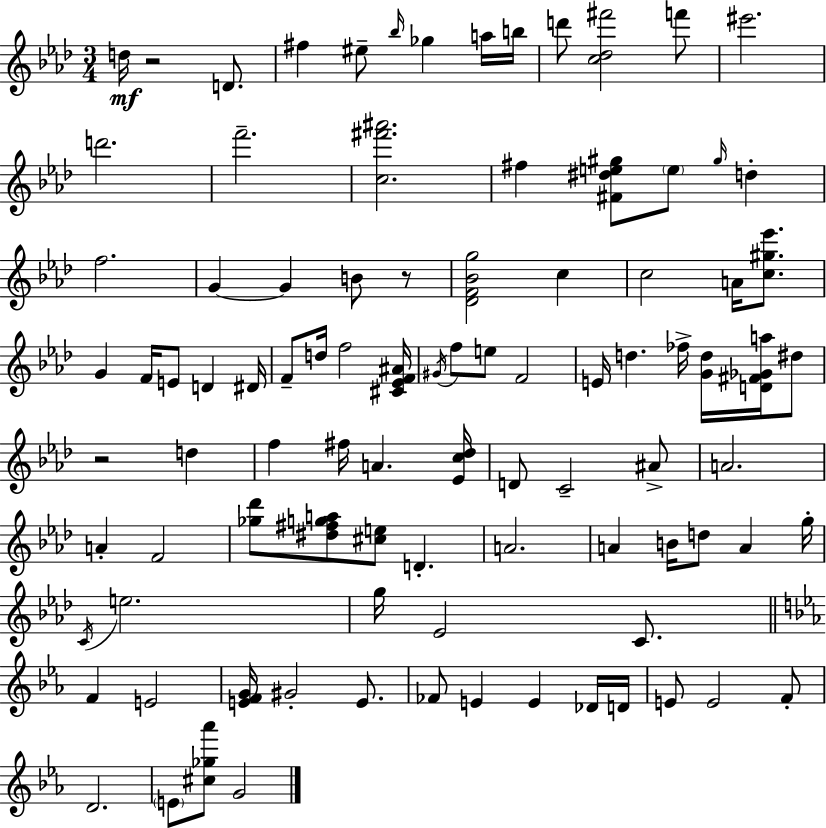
X:1
T:
M:3/4
L:1/8
K:Ab
!mf!=d/2 z4 =D3/2 | ^f2 !tenuto!^e {b/2} _g2 =a/2 =b/2 | =d' [c_d^f']4 =f' | ^e'6 |
=d'6 | !tenuto!f'6 | [c^f'^a']6 | ^f2 [^F^d=e^g] =e {^g/2} .=d2 |
f6 | G2- G2 =B z | [DFBg]4 c2 | c4 =A/2 [c^ge']3/2 |
G2 F/2 =E =D2 ^D/2 | !tenuto!F =d/2 f4 [^CEF^A]/2 | {/^G/2} f =e F4 | =E/2 =d3 !accent!_f/2 [G=d]/2 [=D^F_G=a]/2 ^d |
z4 =d2 | f2 ^f/2 =A3 [Ecd]/2 | =D !tenuto!C4 !accent!^A | =A6 |
.=A2 F4 | [_gd'] [^d^f=g=a] [^c=e] .=D3 | =A6 | =A2 =B/2 =d =A2 .g/2 |
{/C/2} =e6 | g/2 E4 C3/2 ||
K:Cm
F2 =E4 | [=EFG]/2 .^G4 =E3/2 | _F =E2 =E2 _D/2 =D/2 | =E =E4 .F |
D6 | =E [^c_ga'] =G4 |]